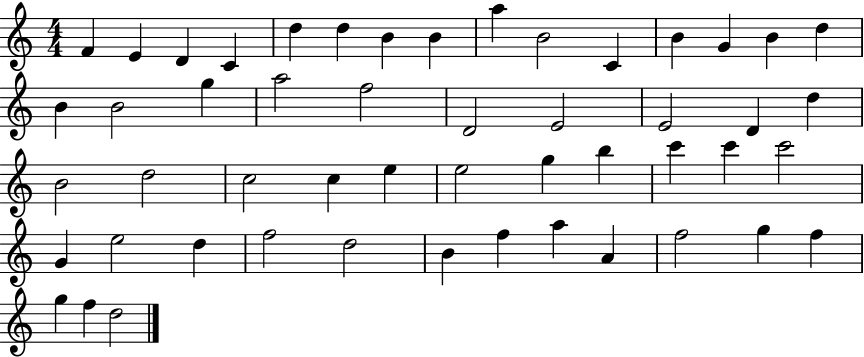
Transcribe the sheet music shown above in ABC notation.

X:1
T:
M:4/4
L:1/8
K:C
F2 E2 D2 C2 | d2 d2 B2 B2 | a2 B4 C2 | B2 G2 B2 d2 |
B2 B4 g2 | a4 f4 | D4 E4 | E4 D2 d2 |
B4 d4 | c4 c2 e2 | e4 g2 b2 | c'2 c'2 c'4 |
G2 e4 d2 | f4 d4 | B2 f2 a2 A2 | f4 g2 f2 |
g2 f2 d4 |]